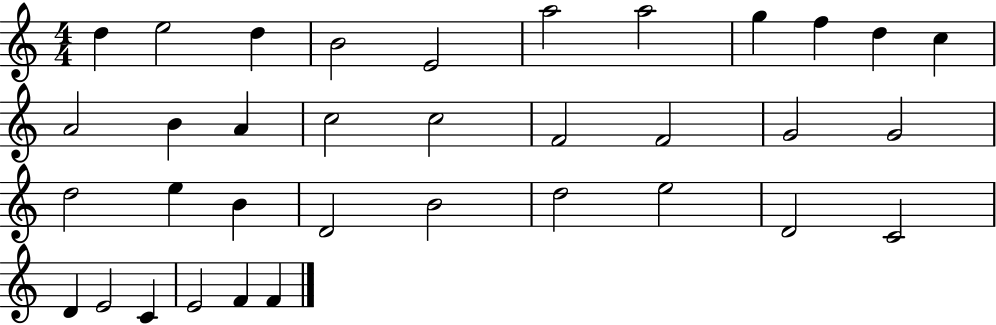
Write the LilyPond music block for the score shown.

{
  \clef treble
  \numericTimeSignature
  \time 4/4
  \key c \major
  d''4 e''2 d''4 | b'2 e'2 | a''2 a''2 | g''4 f''4 d''4 c''4 | \break a'2 b'4 a'4 | c''2 c''2 | f'2 f'2 | g'2 g'2 | \break d''2 e''4 b'4 | d'2 b'2 | d''2 e''2 | d'2 c'2 | \break d'4 e'2 c'4 | e'2 f'4 f'4 | \bar "|."
}